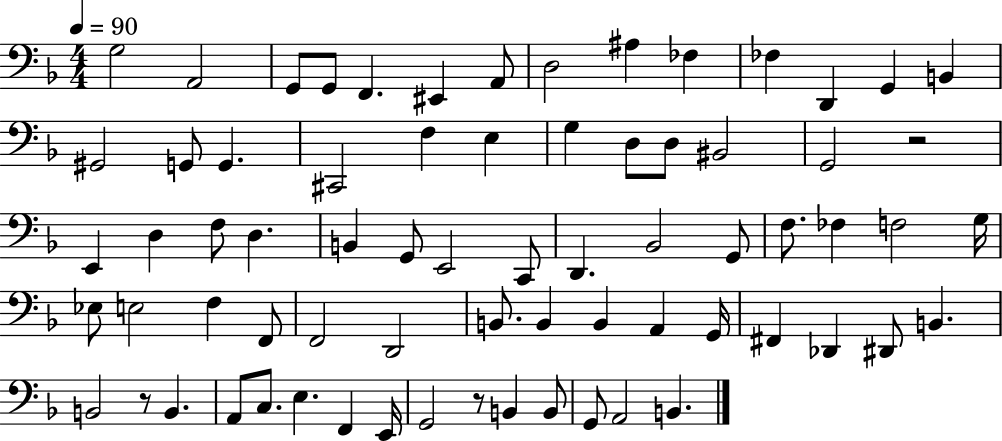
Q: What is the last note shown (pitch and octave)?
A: B2